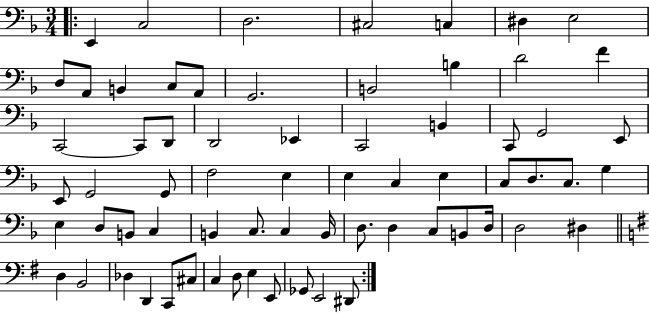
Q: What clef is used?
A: bass